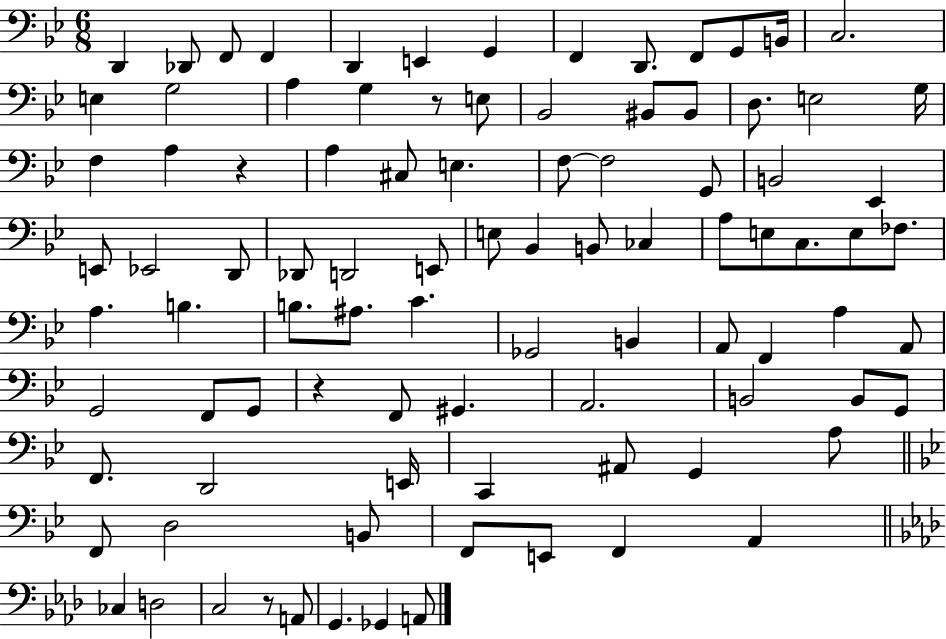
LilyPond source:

{
  \clef bass
  \numericTimeSignature
  \time 6/8
  \key bes \major
  d,4 des,8 f,8 f,4 | d,4 e,4 g,4 | f,4 d,8. f,8 g,8 b,16 | c2. | \break e4 g2 | a4 g4 r8 e8 | bes,2 bis,8 bis,8 | d8. e2 g16 | \break f4 a4 r4 | a4 cis8 e4. | f8~ f2 g,8 | b,2 ees,4 | \break e,8 ees,2 d,8 | des,8 d,2 e,8 | e8 bes,4 b,8 ces4 | a8 e8 c8. e8 fes8. | \break a4. b4. | b8. ais8. c'4. | ges,2 b,4 | a,8 f,4 a4 a,8 | \break g,2 f,8 g,8 | r4 f,8 gis,4. | a,2. | b,2 b,8 g,8 | \break f,8. d,2 e,16 | c,4 ais,8 g,4 a8 | \bar "||" \break \key g \minor f,8 d2 b,8 | f,8 e,8 f,4 a,4 | \bar "||" \break \key f \minor ces4 d2 | c2 r8 a,8 | g,4. ges,4 a,8 | \bar "|."
}